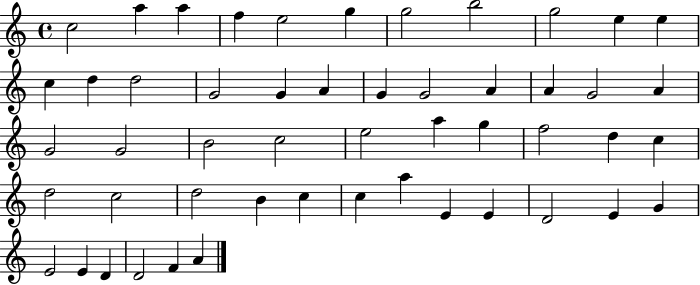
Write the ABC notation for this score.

X:1
T:
M:C
L:1/8
K:C
c4 a2 a2 | f2 e4 g2 | g4 b4 | g4 e2 e2 |
c2 d2 d4 | G4 G2 A2 | G2 G4 A2 | A2 G4 A2 |
G4 G4 | B4 c4 | e4 a2 g2 | f4 d2 c2 |
d4 c4 | d4 B2 c2 | c2 a2 E2 E2 | D4 E2 G2 |
E4 E2 D2 | D4 F2 A2 |]